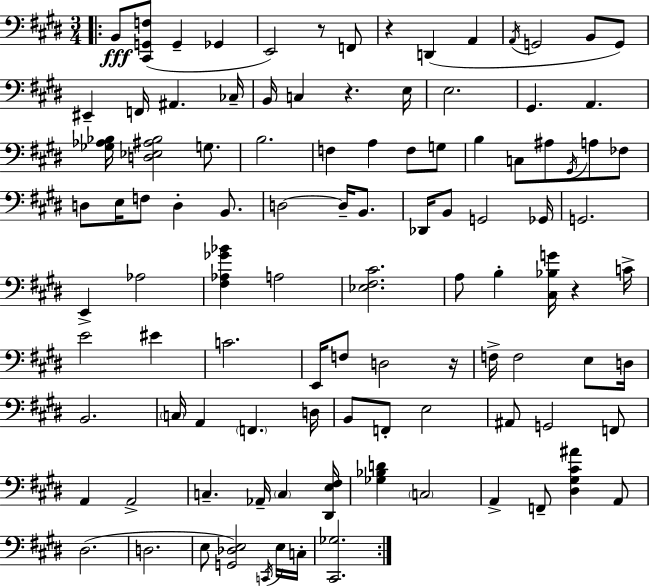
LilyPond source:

{
  \clef bass
  \numericTimeSignature
  \time 3/4
  \key e \major
  \repeat volta 2 { \bar ".|:" b,8\fff <cis, g, f>8( g,4-- ges,4 | e,2) r8 f,8 | r4 d,4( a,4 | \acciaccatura { a,16 } g,2 b,8 g,8) | \break eis,4-- f,16 ais,4. ces16-- | b,16 c4 r4. e16 | e2. | gis,4. a,4. | \break <ges aes bes>16 <d ees ais bes>2 g8. | b2. | f4 a4 f8 g8 | b4 c8 ais8 \acciaccatura { gis,16 } a8 fes8 | \break d8 e16 f8 d4-. b,8. | d2~ d16-- b,8. | des,16 b,8 g,2 ges,16 | g,2. | \break e,4-> aes2 | <fis aes ges' bes'>4 a2 | <ees fis cis'>2. | a8 b4-. <cis bes g'>16 r4 c'16-> | \break e'2 eis'4 | c'2. | e,16 f8 d2 r16 | f16-> f2 e8 d16 | \break b,2. | \parenthesize c16 a,4 \parenthesize f,4. d16 | b,8 f,8-. e2 | ais,8 g,2 f,8 | \break a,4 a,2-> | c4.-- aes,16-- \parenthesize c4 <dis, e fis>16 | <ges bes d'>4 \parenthesize c2 | a,4-> f,8-- <dis gis cis' ais'>4 a,8 | \break dis2.( | d2. | e8 <g, des e>2) \acciaccatura { c,16 } e16 c16-. | <cis, ges>2. | \break }
}